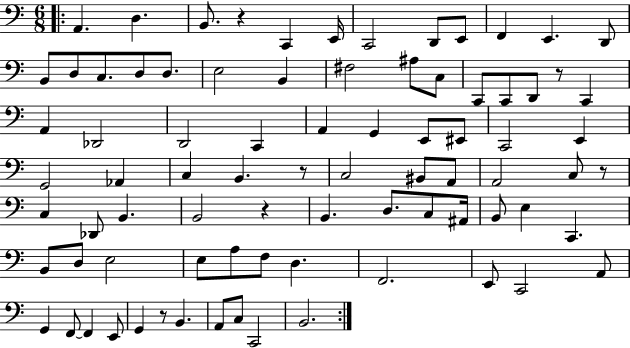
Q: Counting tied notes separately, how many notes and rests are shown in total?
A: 82